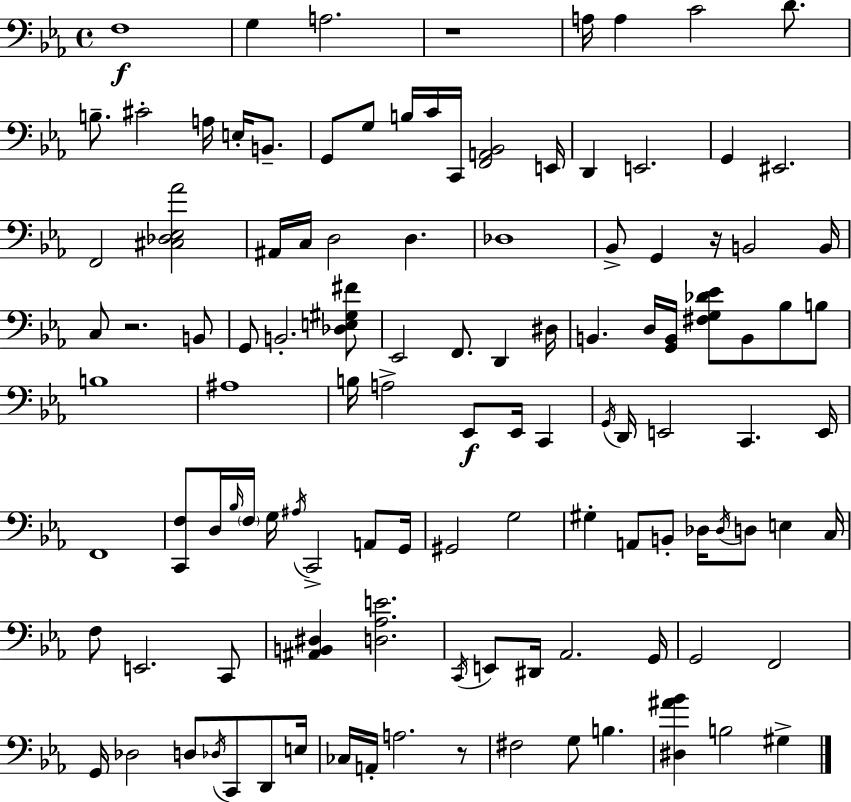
F3/w G3/q A3/h. R/w A3/s A3/q C4/h D4/e. B3/e. C#4/h A3/s E3/s B2/e. G2/e G3/e B3/s C4/s C2/s [F2,A2,Bb2]/h E2/s D2/q E2/h. G2/q E#2/h. F2/h [C#3,Db3,Eb3,Ab4]/h A#2/s C3/s D3/h D3/q. Db3/w Bb2/e G2/q R/s B2/h B2/s C3/e R/h. B2/e G2/e B2/h. [Db3,E3,G#3,F#4]/e Eb2/h F2/e. D2/q D#3/s B2/q. D3/s [G2,B2]/s [F#3,G3,Db4,Eb4]/e B2/e Bb3/e B3/e B3/w A#3/w B3/s A3/h Eb2/e Eb2/s C2/q {G2/s} D2/s E2/h C2/q. E2/s F2/w [C2,F3]/e D3/s {Bb3/s} F3/s G3/s {A#3/s} C2/h A2/e G2/s G#2/h G3/h G#3/q A2/e B2/e Db3/s {Db3/s} D3/e E3/q C3/s F3/e E2/h. C2/e [A#2,B2,D#3]/q [D3,Ab3,E4]/h. {C2/s} E2/e D#2/s Ab2/h. G2/s G2/h F2/h G2/s Db3/h D3/e {Db3/s} C2/e D2/e E3/s Cb3/s A2/s A3/h. R/e F#3/h G3/e B3/q. [D#3,A#4,Bb4]/q B3/h G#3/q